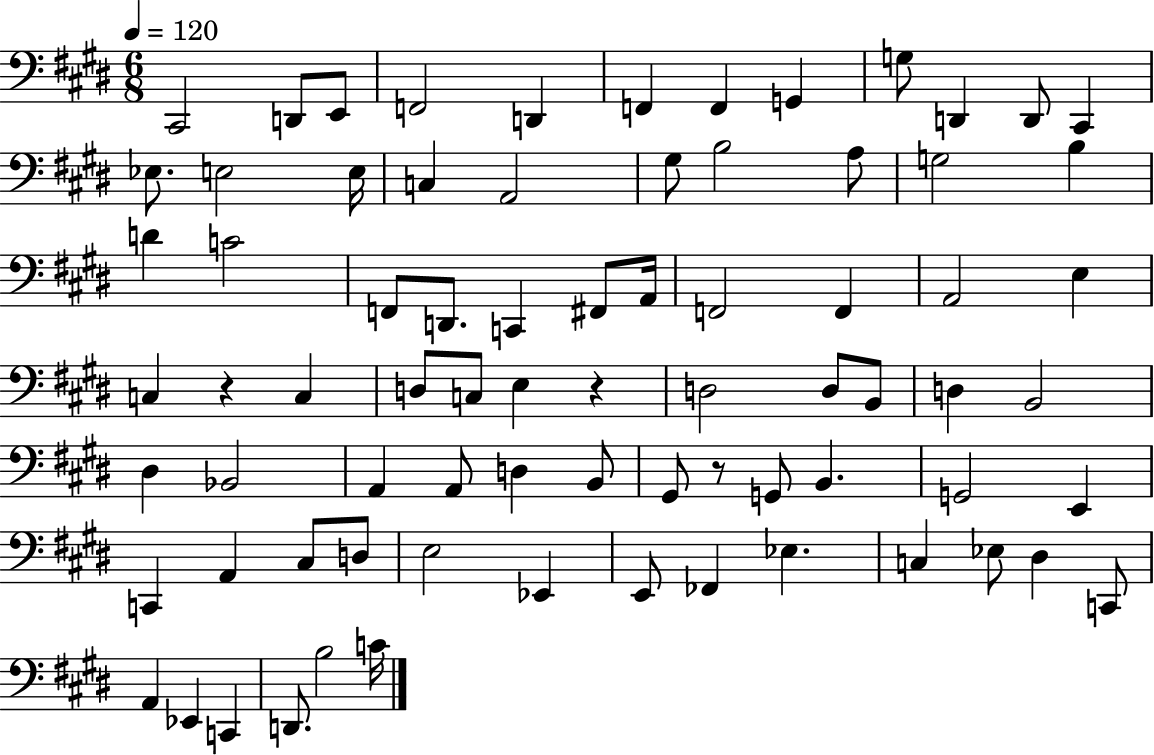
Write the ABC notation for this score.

X:1
T:
M:6/8
L:1/8
Q:1/4=120
K:E clef=bass
C,,4 =D,, E,, | =F,,4 =D,,2 | =F,,2 =F,,2 =G,,2 | =G, =D,,2 =D,, C,,2 |
_E,3/2 =E,4 =E,/2 | =C,2 A,,4 | G, B,4 A, | =G,4 B,2 |
=D2 =C4 | =F,, =D,,3/2 =C,,2 ^F,, A,,/2 | =F,,4 =F,,2 | A,,4 E,2 |
=C,2 z2 =C,2 | =D, =C, E,2 z2 | =D,4 =D, B,, | =D,2 B,,4 |
D,2 _B,,4 | A,,2 A,, =D,2 B,, | G,, z =G,, B,,3 | =G,,4 E,,2 |
=C,,2 A,,2 ^C, =D, | E,4 _E,,2 | E,, _F,,2 _E,3 | =C,2 _E, D,2 =C,, |
A,,2 _E,,2 =C,,2 | =D,,3/2 B,4 =C/2 |]